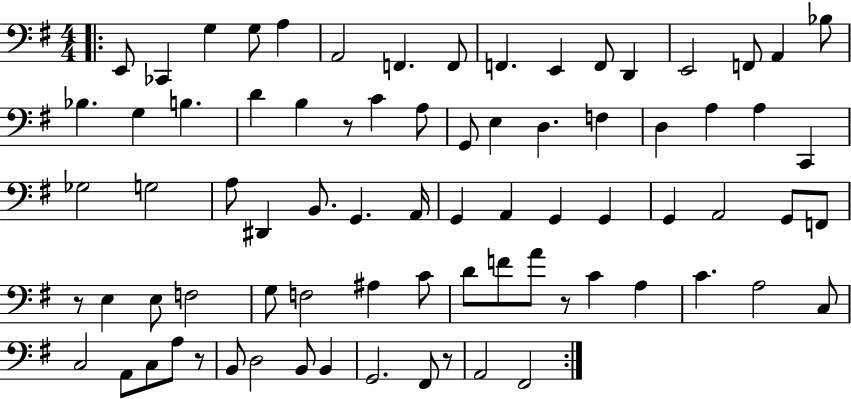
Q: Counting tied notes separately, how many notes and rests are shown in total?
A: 78